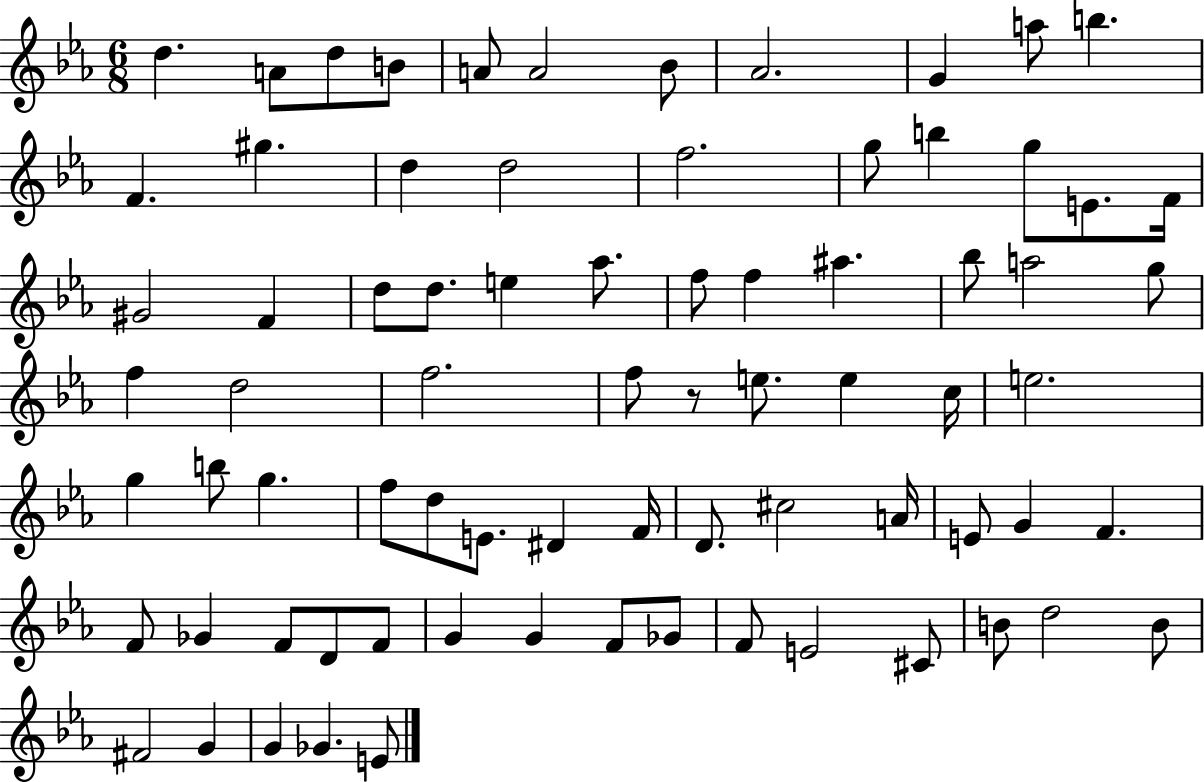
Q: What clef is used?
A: treble